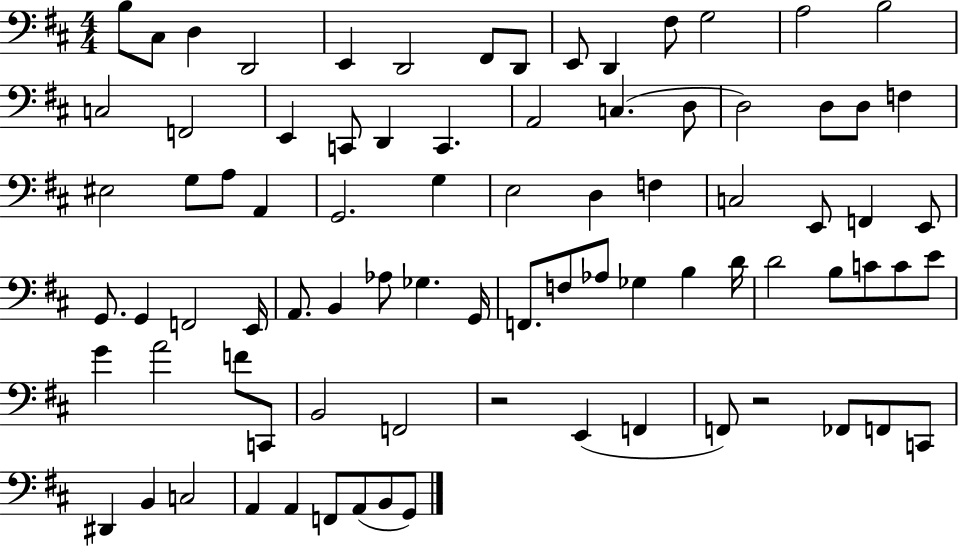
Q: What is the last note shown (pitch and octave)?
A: G2